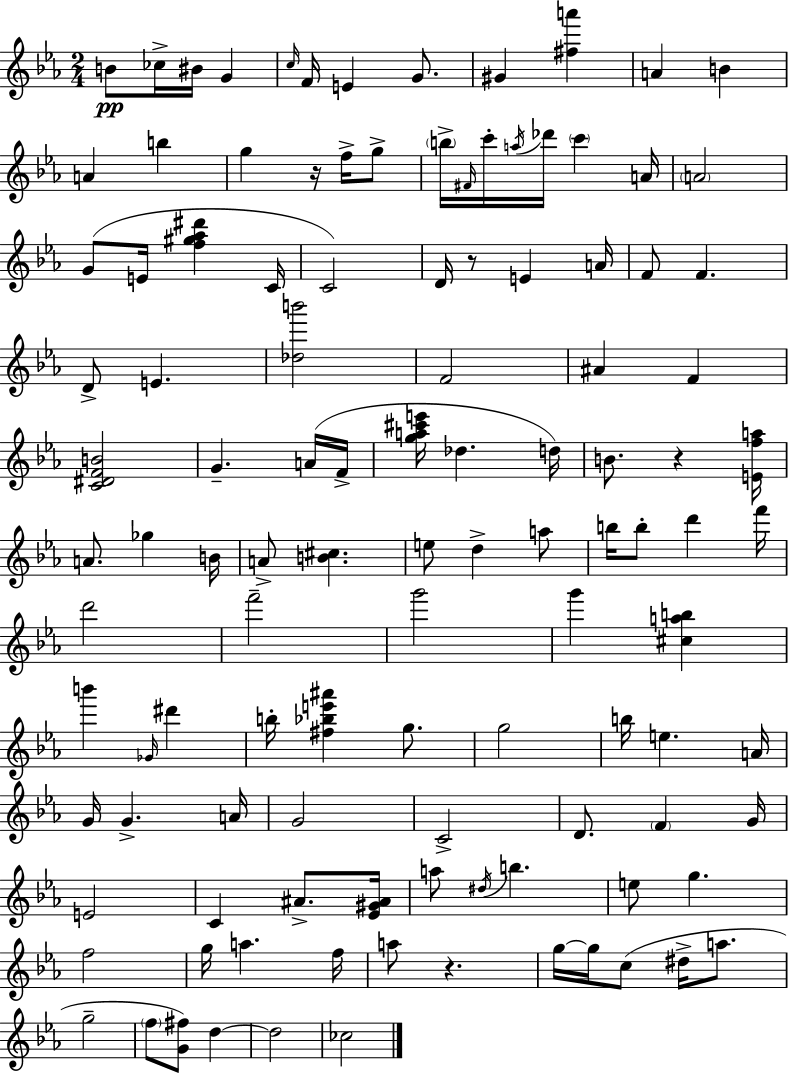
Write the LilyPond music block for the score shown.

{
  \clef treble
  \numericTimeSignature
  \time 2/4
  \key c \minor
  b'8\pp ces''16-> bis'16 g'4 | \grace { c''16 } f'16 e'4 g'8. | gis'4 <fis'' a'''>4 | a'4 b'4 | \break a'4 b''4 | g''4 r16 f''16-> g''8-> | \parenthesize b''16-> \grace { fis'16 } c'''16-. \acciaccatura { a''16 } des'''16 \parenthesize c'''4 a'16 | \parenthesize a'2 | \break g'8( e'16 <f'' gis'' aes'' dis'''>4 c'16 | c'2) | d'16 r8 e'4 a'16 | f'8 f'4. | \break d'8-> e'4. | <des'' b'''>2 | f'2 | ais'4 f'4 | \break <c' dis' f' b'>2 | g'4.-- a'16( f'16-> | <g'' a'' cis''' e'''>16 des''4. d''16) | b'8. r4 <e' f'' a''>16 | \break a'8. ges''4 b'16 | a'8-> <b' cis''>4. | e''8 d''4-> a''8 | b''16 b''8-. d'''4 f'''16 | \break d'''2 | f'''2-- | g'''2 | g'''4 <cis'' a'' b''>4 | \break b'''4 \grace { ges'16 } dis'''4 | b''16-. <fis'' bes'' e''' ais'''>4 g''8. | g''2 | b''16 e''4. a'16 | \break g'16 g'4.-> a'16 | g'2 | c'2-> | d'8. \parenthesize f'4 g'16 | \break e'2 | c'4 ais'8.-> <ees' gis' ais'>16 | a''8 \acciaccatura { dis''16 } b''4. | e''8 g''4. | \break f''2 | g''16 a''4. f''16 | a''8 r4. | g''16~ g''16 c''8( dis''16-> a''8. | \break g''2-- | \parenthesize f''8 <g' fis''>8) d''4~ | d''2 | ces''2 | \break \bar "|."
}